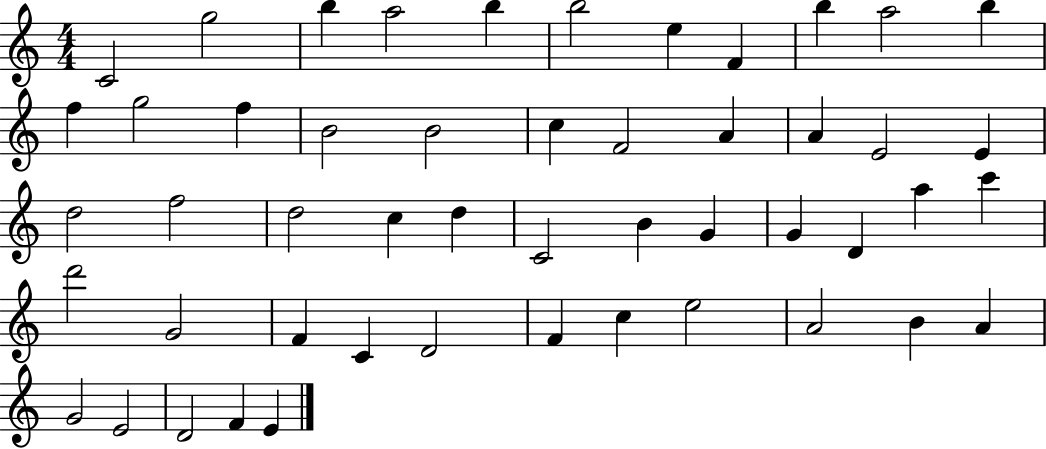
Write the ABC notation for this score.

X:1
T:
M:4/4
L:1/8
K:C
C4 g4 | b2 a4 b2 | b4 e2 F2 | b2 a4 b2 |
f2 g4 f2 | B4 B4 | c2 F4 A2 | A2 E4 E2 |
d4 f4 | d4 c2 d2 | C4 B2 G2 | G2 D2 a2 c'2 |
d'4 G4 | F2 C2 D4 | F2 c2 e4 | A4 B2 A2 |
G4 E4 | D4 F2 E2 |]